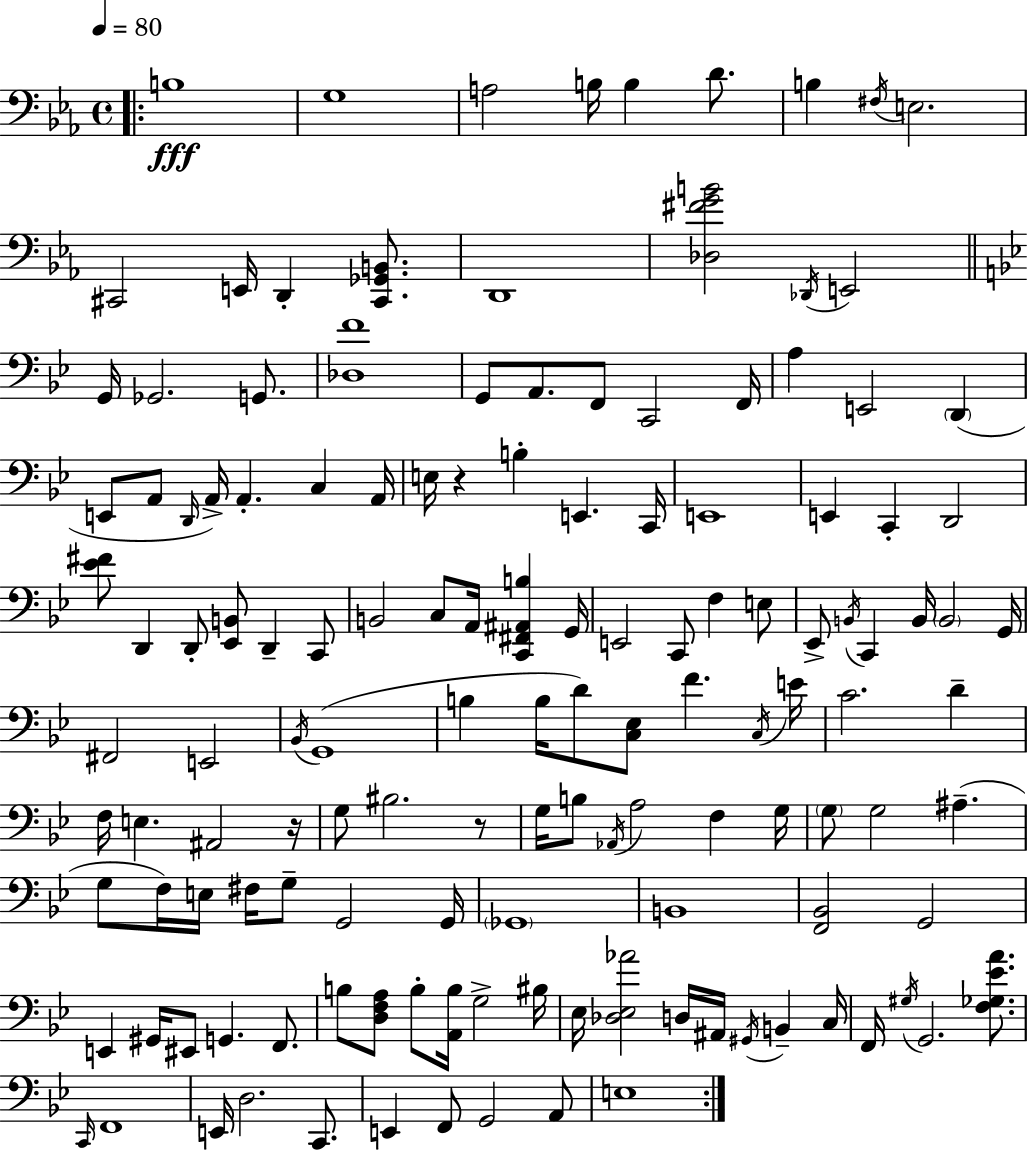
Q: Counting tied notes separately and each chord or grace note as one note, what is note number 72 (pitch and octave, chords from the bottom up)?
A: D4